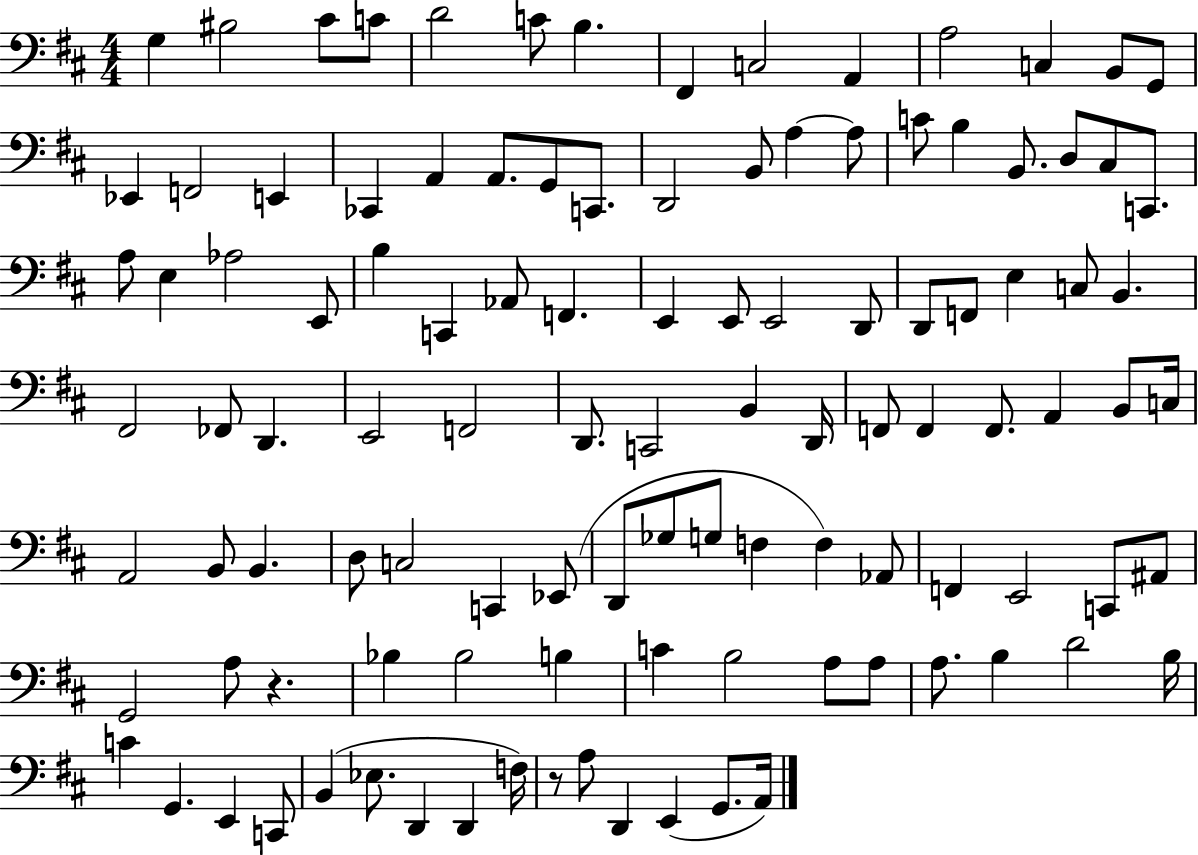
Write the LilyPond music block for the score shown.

{
  \clef bass
  \numericTimeSignature
  \time 4/4
  \key d \major
  g4 bis2 cis'8 c'8 | d'2 c'8 b4. | fis,4 c2 a,4 | a2 c4 b,8 g,8 | \break ees,4 f,2 e,4 | ces,4 a,4 a,8. g,8 c,8. | d,2 b,8 a4~ a8 | c'8 b4 b,8. d8 cis8 c,8. | \break a8 e4 aes2 e,8 | b4 c,4 aes,8 f,4. | e,4 e,8 e,2 d,8 | d,8 f,8 e4 c8 b,4. | \break fis,2 fes,8 d,4. | e,2 f,2 | d,8. c,2 b,4 d,16 | f,8 f,4 f,8. a,4 b,8 c16 | \break a,2 b,8 b,4. | d8 c2 c,4 ees,8( | d,8 ges8 g8 f4 f4) aes,8 | f,4 e,2 c,8 ais,8 | \break g,2 a8 r4. | bes4 bes2 b4 | c'4 b2 a8 a8 | a8. b4 d'2 b16 | \break c'4 g,4. e,4 c,8 | b,4( ees8. d,4 d,4 f16) | r8 a8 d,4 e,4( g,8. a,16) | \bar "|."
}